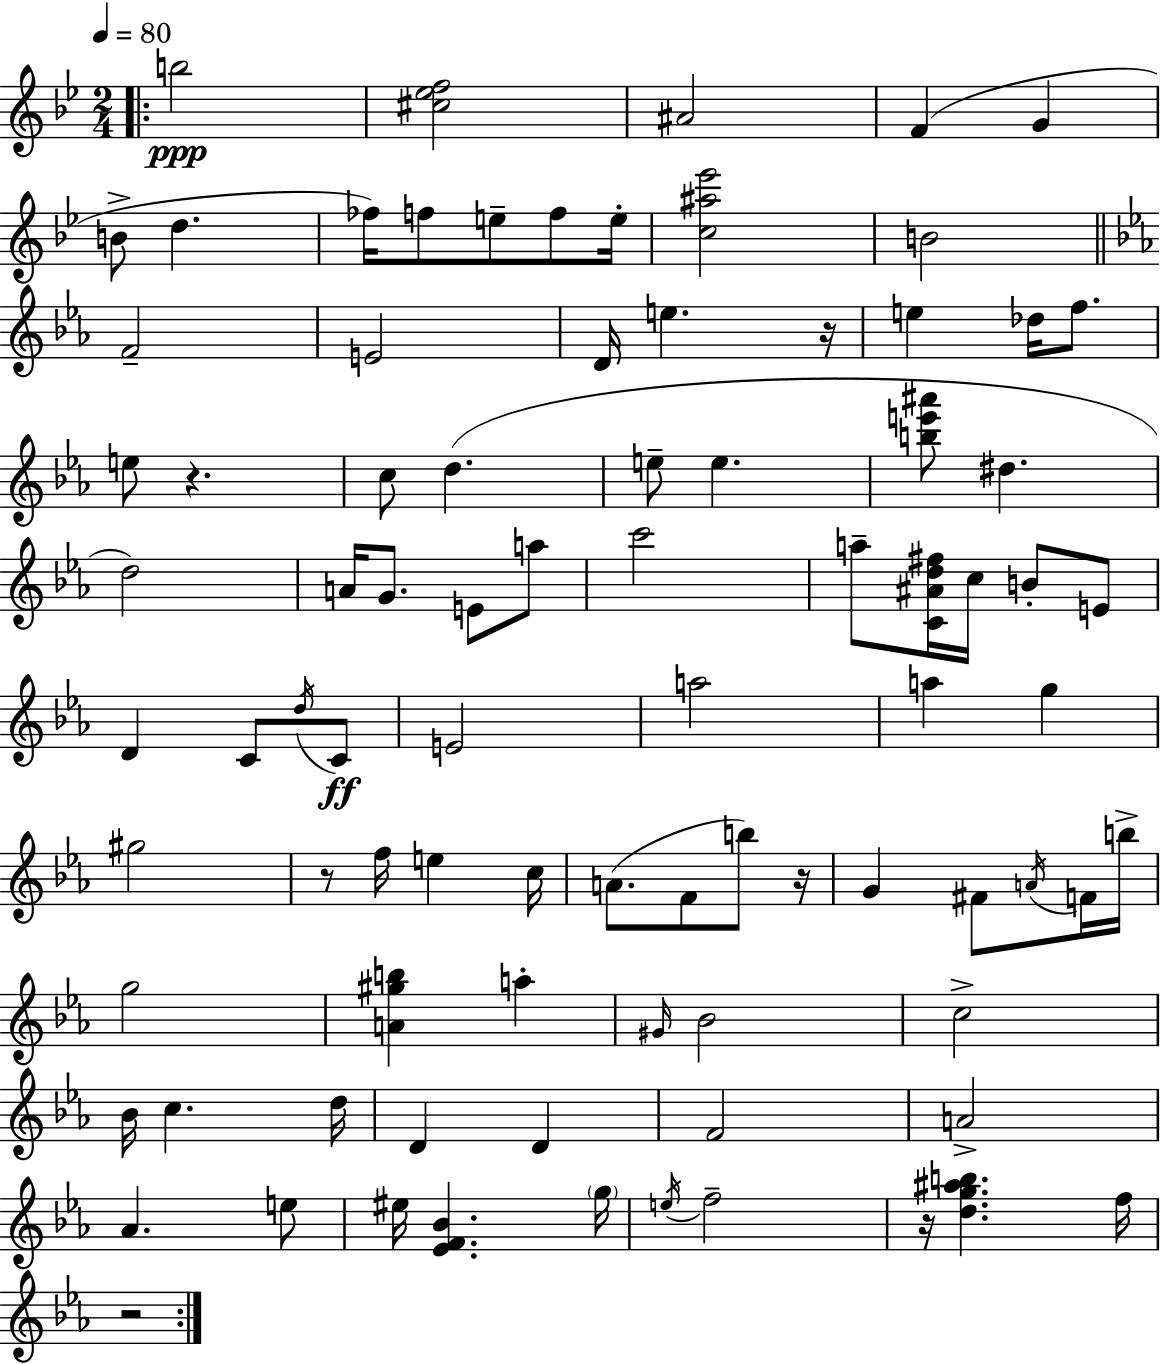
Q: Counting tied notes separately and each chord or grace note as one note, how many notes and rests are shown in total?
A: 87